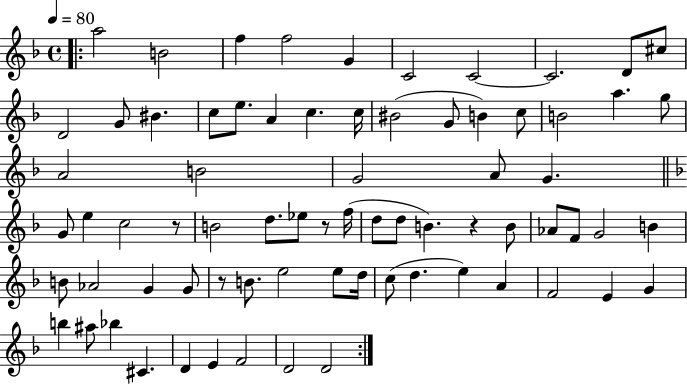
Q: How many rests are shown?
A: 4